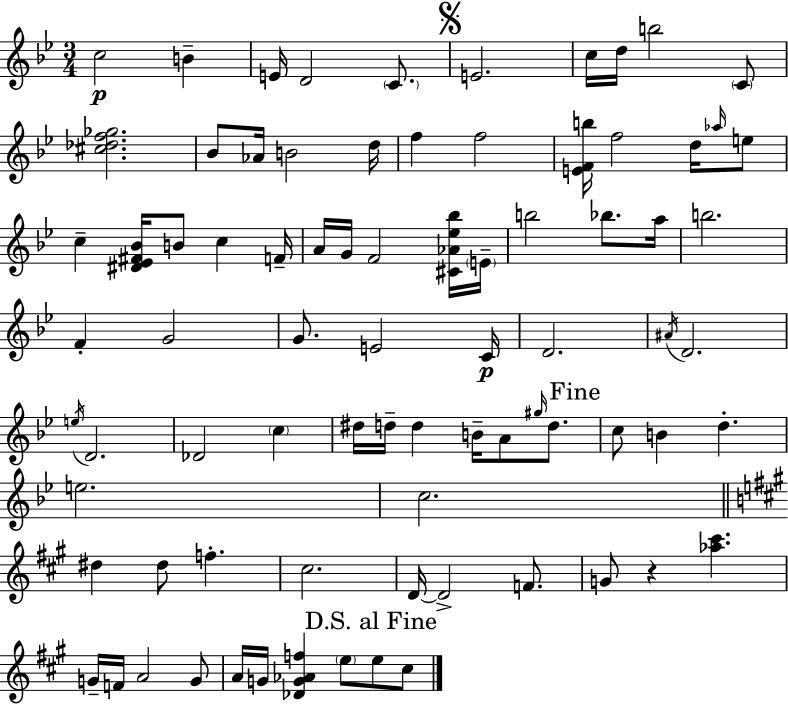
C5/h B4/q E4/s D4/h C4/e. E4/h. C5/s D5/s B5/h C4/e [C#5,Db5,F5,Gb5]/h. Bb4/e Ab4/s B4/h D5/s F5/q F5/h [E4,F4,B5]/s F5/h D5/s {Ab5/s} E5/e C5/q [D#4,Eb4,F#4,Bb4]/s B4/e C5/q F4/s A4/s G4/s F4/h [C#4,Ab4,Eb5,Bb5]/s E4/s B5/h Bb5/e. A5/s B5/h. F4/q G4/h G4/e. E4/h C4/s D4/h. {A#4/s} D4/h. {E5/s} D4/h. Db4/h C5/q D#5/s D5/s D5/q B4/s A4/e {G#5/s} D5/e. C5/e B4/q D5/q. E5/h. C5/h. D#5/q D#5/e F5/q. C#5/h. D4/s D4/h F4/e. G4/e R/q [Ab5,C#6]/q. G4/s F4/s A4/h G4/e A4/s G4/s [Db4,G4,Ab4,F5]/q E5/e E5/e C#5/e